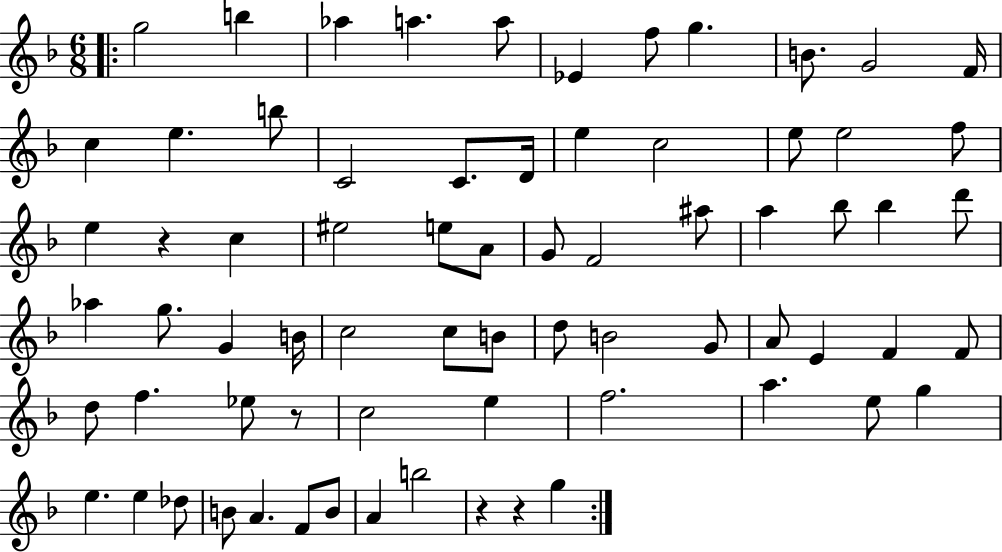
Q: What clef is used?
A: treble